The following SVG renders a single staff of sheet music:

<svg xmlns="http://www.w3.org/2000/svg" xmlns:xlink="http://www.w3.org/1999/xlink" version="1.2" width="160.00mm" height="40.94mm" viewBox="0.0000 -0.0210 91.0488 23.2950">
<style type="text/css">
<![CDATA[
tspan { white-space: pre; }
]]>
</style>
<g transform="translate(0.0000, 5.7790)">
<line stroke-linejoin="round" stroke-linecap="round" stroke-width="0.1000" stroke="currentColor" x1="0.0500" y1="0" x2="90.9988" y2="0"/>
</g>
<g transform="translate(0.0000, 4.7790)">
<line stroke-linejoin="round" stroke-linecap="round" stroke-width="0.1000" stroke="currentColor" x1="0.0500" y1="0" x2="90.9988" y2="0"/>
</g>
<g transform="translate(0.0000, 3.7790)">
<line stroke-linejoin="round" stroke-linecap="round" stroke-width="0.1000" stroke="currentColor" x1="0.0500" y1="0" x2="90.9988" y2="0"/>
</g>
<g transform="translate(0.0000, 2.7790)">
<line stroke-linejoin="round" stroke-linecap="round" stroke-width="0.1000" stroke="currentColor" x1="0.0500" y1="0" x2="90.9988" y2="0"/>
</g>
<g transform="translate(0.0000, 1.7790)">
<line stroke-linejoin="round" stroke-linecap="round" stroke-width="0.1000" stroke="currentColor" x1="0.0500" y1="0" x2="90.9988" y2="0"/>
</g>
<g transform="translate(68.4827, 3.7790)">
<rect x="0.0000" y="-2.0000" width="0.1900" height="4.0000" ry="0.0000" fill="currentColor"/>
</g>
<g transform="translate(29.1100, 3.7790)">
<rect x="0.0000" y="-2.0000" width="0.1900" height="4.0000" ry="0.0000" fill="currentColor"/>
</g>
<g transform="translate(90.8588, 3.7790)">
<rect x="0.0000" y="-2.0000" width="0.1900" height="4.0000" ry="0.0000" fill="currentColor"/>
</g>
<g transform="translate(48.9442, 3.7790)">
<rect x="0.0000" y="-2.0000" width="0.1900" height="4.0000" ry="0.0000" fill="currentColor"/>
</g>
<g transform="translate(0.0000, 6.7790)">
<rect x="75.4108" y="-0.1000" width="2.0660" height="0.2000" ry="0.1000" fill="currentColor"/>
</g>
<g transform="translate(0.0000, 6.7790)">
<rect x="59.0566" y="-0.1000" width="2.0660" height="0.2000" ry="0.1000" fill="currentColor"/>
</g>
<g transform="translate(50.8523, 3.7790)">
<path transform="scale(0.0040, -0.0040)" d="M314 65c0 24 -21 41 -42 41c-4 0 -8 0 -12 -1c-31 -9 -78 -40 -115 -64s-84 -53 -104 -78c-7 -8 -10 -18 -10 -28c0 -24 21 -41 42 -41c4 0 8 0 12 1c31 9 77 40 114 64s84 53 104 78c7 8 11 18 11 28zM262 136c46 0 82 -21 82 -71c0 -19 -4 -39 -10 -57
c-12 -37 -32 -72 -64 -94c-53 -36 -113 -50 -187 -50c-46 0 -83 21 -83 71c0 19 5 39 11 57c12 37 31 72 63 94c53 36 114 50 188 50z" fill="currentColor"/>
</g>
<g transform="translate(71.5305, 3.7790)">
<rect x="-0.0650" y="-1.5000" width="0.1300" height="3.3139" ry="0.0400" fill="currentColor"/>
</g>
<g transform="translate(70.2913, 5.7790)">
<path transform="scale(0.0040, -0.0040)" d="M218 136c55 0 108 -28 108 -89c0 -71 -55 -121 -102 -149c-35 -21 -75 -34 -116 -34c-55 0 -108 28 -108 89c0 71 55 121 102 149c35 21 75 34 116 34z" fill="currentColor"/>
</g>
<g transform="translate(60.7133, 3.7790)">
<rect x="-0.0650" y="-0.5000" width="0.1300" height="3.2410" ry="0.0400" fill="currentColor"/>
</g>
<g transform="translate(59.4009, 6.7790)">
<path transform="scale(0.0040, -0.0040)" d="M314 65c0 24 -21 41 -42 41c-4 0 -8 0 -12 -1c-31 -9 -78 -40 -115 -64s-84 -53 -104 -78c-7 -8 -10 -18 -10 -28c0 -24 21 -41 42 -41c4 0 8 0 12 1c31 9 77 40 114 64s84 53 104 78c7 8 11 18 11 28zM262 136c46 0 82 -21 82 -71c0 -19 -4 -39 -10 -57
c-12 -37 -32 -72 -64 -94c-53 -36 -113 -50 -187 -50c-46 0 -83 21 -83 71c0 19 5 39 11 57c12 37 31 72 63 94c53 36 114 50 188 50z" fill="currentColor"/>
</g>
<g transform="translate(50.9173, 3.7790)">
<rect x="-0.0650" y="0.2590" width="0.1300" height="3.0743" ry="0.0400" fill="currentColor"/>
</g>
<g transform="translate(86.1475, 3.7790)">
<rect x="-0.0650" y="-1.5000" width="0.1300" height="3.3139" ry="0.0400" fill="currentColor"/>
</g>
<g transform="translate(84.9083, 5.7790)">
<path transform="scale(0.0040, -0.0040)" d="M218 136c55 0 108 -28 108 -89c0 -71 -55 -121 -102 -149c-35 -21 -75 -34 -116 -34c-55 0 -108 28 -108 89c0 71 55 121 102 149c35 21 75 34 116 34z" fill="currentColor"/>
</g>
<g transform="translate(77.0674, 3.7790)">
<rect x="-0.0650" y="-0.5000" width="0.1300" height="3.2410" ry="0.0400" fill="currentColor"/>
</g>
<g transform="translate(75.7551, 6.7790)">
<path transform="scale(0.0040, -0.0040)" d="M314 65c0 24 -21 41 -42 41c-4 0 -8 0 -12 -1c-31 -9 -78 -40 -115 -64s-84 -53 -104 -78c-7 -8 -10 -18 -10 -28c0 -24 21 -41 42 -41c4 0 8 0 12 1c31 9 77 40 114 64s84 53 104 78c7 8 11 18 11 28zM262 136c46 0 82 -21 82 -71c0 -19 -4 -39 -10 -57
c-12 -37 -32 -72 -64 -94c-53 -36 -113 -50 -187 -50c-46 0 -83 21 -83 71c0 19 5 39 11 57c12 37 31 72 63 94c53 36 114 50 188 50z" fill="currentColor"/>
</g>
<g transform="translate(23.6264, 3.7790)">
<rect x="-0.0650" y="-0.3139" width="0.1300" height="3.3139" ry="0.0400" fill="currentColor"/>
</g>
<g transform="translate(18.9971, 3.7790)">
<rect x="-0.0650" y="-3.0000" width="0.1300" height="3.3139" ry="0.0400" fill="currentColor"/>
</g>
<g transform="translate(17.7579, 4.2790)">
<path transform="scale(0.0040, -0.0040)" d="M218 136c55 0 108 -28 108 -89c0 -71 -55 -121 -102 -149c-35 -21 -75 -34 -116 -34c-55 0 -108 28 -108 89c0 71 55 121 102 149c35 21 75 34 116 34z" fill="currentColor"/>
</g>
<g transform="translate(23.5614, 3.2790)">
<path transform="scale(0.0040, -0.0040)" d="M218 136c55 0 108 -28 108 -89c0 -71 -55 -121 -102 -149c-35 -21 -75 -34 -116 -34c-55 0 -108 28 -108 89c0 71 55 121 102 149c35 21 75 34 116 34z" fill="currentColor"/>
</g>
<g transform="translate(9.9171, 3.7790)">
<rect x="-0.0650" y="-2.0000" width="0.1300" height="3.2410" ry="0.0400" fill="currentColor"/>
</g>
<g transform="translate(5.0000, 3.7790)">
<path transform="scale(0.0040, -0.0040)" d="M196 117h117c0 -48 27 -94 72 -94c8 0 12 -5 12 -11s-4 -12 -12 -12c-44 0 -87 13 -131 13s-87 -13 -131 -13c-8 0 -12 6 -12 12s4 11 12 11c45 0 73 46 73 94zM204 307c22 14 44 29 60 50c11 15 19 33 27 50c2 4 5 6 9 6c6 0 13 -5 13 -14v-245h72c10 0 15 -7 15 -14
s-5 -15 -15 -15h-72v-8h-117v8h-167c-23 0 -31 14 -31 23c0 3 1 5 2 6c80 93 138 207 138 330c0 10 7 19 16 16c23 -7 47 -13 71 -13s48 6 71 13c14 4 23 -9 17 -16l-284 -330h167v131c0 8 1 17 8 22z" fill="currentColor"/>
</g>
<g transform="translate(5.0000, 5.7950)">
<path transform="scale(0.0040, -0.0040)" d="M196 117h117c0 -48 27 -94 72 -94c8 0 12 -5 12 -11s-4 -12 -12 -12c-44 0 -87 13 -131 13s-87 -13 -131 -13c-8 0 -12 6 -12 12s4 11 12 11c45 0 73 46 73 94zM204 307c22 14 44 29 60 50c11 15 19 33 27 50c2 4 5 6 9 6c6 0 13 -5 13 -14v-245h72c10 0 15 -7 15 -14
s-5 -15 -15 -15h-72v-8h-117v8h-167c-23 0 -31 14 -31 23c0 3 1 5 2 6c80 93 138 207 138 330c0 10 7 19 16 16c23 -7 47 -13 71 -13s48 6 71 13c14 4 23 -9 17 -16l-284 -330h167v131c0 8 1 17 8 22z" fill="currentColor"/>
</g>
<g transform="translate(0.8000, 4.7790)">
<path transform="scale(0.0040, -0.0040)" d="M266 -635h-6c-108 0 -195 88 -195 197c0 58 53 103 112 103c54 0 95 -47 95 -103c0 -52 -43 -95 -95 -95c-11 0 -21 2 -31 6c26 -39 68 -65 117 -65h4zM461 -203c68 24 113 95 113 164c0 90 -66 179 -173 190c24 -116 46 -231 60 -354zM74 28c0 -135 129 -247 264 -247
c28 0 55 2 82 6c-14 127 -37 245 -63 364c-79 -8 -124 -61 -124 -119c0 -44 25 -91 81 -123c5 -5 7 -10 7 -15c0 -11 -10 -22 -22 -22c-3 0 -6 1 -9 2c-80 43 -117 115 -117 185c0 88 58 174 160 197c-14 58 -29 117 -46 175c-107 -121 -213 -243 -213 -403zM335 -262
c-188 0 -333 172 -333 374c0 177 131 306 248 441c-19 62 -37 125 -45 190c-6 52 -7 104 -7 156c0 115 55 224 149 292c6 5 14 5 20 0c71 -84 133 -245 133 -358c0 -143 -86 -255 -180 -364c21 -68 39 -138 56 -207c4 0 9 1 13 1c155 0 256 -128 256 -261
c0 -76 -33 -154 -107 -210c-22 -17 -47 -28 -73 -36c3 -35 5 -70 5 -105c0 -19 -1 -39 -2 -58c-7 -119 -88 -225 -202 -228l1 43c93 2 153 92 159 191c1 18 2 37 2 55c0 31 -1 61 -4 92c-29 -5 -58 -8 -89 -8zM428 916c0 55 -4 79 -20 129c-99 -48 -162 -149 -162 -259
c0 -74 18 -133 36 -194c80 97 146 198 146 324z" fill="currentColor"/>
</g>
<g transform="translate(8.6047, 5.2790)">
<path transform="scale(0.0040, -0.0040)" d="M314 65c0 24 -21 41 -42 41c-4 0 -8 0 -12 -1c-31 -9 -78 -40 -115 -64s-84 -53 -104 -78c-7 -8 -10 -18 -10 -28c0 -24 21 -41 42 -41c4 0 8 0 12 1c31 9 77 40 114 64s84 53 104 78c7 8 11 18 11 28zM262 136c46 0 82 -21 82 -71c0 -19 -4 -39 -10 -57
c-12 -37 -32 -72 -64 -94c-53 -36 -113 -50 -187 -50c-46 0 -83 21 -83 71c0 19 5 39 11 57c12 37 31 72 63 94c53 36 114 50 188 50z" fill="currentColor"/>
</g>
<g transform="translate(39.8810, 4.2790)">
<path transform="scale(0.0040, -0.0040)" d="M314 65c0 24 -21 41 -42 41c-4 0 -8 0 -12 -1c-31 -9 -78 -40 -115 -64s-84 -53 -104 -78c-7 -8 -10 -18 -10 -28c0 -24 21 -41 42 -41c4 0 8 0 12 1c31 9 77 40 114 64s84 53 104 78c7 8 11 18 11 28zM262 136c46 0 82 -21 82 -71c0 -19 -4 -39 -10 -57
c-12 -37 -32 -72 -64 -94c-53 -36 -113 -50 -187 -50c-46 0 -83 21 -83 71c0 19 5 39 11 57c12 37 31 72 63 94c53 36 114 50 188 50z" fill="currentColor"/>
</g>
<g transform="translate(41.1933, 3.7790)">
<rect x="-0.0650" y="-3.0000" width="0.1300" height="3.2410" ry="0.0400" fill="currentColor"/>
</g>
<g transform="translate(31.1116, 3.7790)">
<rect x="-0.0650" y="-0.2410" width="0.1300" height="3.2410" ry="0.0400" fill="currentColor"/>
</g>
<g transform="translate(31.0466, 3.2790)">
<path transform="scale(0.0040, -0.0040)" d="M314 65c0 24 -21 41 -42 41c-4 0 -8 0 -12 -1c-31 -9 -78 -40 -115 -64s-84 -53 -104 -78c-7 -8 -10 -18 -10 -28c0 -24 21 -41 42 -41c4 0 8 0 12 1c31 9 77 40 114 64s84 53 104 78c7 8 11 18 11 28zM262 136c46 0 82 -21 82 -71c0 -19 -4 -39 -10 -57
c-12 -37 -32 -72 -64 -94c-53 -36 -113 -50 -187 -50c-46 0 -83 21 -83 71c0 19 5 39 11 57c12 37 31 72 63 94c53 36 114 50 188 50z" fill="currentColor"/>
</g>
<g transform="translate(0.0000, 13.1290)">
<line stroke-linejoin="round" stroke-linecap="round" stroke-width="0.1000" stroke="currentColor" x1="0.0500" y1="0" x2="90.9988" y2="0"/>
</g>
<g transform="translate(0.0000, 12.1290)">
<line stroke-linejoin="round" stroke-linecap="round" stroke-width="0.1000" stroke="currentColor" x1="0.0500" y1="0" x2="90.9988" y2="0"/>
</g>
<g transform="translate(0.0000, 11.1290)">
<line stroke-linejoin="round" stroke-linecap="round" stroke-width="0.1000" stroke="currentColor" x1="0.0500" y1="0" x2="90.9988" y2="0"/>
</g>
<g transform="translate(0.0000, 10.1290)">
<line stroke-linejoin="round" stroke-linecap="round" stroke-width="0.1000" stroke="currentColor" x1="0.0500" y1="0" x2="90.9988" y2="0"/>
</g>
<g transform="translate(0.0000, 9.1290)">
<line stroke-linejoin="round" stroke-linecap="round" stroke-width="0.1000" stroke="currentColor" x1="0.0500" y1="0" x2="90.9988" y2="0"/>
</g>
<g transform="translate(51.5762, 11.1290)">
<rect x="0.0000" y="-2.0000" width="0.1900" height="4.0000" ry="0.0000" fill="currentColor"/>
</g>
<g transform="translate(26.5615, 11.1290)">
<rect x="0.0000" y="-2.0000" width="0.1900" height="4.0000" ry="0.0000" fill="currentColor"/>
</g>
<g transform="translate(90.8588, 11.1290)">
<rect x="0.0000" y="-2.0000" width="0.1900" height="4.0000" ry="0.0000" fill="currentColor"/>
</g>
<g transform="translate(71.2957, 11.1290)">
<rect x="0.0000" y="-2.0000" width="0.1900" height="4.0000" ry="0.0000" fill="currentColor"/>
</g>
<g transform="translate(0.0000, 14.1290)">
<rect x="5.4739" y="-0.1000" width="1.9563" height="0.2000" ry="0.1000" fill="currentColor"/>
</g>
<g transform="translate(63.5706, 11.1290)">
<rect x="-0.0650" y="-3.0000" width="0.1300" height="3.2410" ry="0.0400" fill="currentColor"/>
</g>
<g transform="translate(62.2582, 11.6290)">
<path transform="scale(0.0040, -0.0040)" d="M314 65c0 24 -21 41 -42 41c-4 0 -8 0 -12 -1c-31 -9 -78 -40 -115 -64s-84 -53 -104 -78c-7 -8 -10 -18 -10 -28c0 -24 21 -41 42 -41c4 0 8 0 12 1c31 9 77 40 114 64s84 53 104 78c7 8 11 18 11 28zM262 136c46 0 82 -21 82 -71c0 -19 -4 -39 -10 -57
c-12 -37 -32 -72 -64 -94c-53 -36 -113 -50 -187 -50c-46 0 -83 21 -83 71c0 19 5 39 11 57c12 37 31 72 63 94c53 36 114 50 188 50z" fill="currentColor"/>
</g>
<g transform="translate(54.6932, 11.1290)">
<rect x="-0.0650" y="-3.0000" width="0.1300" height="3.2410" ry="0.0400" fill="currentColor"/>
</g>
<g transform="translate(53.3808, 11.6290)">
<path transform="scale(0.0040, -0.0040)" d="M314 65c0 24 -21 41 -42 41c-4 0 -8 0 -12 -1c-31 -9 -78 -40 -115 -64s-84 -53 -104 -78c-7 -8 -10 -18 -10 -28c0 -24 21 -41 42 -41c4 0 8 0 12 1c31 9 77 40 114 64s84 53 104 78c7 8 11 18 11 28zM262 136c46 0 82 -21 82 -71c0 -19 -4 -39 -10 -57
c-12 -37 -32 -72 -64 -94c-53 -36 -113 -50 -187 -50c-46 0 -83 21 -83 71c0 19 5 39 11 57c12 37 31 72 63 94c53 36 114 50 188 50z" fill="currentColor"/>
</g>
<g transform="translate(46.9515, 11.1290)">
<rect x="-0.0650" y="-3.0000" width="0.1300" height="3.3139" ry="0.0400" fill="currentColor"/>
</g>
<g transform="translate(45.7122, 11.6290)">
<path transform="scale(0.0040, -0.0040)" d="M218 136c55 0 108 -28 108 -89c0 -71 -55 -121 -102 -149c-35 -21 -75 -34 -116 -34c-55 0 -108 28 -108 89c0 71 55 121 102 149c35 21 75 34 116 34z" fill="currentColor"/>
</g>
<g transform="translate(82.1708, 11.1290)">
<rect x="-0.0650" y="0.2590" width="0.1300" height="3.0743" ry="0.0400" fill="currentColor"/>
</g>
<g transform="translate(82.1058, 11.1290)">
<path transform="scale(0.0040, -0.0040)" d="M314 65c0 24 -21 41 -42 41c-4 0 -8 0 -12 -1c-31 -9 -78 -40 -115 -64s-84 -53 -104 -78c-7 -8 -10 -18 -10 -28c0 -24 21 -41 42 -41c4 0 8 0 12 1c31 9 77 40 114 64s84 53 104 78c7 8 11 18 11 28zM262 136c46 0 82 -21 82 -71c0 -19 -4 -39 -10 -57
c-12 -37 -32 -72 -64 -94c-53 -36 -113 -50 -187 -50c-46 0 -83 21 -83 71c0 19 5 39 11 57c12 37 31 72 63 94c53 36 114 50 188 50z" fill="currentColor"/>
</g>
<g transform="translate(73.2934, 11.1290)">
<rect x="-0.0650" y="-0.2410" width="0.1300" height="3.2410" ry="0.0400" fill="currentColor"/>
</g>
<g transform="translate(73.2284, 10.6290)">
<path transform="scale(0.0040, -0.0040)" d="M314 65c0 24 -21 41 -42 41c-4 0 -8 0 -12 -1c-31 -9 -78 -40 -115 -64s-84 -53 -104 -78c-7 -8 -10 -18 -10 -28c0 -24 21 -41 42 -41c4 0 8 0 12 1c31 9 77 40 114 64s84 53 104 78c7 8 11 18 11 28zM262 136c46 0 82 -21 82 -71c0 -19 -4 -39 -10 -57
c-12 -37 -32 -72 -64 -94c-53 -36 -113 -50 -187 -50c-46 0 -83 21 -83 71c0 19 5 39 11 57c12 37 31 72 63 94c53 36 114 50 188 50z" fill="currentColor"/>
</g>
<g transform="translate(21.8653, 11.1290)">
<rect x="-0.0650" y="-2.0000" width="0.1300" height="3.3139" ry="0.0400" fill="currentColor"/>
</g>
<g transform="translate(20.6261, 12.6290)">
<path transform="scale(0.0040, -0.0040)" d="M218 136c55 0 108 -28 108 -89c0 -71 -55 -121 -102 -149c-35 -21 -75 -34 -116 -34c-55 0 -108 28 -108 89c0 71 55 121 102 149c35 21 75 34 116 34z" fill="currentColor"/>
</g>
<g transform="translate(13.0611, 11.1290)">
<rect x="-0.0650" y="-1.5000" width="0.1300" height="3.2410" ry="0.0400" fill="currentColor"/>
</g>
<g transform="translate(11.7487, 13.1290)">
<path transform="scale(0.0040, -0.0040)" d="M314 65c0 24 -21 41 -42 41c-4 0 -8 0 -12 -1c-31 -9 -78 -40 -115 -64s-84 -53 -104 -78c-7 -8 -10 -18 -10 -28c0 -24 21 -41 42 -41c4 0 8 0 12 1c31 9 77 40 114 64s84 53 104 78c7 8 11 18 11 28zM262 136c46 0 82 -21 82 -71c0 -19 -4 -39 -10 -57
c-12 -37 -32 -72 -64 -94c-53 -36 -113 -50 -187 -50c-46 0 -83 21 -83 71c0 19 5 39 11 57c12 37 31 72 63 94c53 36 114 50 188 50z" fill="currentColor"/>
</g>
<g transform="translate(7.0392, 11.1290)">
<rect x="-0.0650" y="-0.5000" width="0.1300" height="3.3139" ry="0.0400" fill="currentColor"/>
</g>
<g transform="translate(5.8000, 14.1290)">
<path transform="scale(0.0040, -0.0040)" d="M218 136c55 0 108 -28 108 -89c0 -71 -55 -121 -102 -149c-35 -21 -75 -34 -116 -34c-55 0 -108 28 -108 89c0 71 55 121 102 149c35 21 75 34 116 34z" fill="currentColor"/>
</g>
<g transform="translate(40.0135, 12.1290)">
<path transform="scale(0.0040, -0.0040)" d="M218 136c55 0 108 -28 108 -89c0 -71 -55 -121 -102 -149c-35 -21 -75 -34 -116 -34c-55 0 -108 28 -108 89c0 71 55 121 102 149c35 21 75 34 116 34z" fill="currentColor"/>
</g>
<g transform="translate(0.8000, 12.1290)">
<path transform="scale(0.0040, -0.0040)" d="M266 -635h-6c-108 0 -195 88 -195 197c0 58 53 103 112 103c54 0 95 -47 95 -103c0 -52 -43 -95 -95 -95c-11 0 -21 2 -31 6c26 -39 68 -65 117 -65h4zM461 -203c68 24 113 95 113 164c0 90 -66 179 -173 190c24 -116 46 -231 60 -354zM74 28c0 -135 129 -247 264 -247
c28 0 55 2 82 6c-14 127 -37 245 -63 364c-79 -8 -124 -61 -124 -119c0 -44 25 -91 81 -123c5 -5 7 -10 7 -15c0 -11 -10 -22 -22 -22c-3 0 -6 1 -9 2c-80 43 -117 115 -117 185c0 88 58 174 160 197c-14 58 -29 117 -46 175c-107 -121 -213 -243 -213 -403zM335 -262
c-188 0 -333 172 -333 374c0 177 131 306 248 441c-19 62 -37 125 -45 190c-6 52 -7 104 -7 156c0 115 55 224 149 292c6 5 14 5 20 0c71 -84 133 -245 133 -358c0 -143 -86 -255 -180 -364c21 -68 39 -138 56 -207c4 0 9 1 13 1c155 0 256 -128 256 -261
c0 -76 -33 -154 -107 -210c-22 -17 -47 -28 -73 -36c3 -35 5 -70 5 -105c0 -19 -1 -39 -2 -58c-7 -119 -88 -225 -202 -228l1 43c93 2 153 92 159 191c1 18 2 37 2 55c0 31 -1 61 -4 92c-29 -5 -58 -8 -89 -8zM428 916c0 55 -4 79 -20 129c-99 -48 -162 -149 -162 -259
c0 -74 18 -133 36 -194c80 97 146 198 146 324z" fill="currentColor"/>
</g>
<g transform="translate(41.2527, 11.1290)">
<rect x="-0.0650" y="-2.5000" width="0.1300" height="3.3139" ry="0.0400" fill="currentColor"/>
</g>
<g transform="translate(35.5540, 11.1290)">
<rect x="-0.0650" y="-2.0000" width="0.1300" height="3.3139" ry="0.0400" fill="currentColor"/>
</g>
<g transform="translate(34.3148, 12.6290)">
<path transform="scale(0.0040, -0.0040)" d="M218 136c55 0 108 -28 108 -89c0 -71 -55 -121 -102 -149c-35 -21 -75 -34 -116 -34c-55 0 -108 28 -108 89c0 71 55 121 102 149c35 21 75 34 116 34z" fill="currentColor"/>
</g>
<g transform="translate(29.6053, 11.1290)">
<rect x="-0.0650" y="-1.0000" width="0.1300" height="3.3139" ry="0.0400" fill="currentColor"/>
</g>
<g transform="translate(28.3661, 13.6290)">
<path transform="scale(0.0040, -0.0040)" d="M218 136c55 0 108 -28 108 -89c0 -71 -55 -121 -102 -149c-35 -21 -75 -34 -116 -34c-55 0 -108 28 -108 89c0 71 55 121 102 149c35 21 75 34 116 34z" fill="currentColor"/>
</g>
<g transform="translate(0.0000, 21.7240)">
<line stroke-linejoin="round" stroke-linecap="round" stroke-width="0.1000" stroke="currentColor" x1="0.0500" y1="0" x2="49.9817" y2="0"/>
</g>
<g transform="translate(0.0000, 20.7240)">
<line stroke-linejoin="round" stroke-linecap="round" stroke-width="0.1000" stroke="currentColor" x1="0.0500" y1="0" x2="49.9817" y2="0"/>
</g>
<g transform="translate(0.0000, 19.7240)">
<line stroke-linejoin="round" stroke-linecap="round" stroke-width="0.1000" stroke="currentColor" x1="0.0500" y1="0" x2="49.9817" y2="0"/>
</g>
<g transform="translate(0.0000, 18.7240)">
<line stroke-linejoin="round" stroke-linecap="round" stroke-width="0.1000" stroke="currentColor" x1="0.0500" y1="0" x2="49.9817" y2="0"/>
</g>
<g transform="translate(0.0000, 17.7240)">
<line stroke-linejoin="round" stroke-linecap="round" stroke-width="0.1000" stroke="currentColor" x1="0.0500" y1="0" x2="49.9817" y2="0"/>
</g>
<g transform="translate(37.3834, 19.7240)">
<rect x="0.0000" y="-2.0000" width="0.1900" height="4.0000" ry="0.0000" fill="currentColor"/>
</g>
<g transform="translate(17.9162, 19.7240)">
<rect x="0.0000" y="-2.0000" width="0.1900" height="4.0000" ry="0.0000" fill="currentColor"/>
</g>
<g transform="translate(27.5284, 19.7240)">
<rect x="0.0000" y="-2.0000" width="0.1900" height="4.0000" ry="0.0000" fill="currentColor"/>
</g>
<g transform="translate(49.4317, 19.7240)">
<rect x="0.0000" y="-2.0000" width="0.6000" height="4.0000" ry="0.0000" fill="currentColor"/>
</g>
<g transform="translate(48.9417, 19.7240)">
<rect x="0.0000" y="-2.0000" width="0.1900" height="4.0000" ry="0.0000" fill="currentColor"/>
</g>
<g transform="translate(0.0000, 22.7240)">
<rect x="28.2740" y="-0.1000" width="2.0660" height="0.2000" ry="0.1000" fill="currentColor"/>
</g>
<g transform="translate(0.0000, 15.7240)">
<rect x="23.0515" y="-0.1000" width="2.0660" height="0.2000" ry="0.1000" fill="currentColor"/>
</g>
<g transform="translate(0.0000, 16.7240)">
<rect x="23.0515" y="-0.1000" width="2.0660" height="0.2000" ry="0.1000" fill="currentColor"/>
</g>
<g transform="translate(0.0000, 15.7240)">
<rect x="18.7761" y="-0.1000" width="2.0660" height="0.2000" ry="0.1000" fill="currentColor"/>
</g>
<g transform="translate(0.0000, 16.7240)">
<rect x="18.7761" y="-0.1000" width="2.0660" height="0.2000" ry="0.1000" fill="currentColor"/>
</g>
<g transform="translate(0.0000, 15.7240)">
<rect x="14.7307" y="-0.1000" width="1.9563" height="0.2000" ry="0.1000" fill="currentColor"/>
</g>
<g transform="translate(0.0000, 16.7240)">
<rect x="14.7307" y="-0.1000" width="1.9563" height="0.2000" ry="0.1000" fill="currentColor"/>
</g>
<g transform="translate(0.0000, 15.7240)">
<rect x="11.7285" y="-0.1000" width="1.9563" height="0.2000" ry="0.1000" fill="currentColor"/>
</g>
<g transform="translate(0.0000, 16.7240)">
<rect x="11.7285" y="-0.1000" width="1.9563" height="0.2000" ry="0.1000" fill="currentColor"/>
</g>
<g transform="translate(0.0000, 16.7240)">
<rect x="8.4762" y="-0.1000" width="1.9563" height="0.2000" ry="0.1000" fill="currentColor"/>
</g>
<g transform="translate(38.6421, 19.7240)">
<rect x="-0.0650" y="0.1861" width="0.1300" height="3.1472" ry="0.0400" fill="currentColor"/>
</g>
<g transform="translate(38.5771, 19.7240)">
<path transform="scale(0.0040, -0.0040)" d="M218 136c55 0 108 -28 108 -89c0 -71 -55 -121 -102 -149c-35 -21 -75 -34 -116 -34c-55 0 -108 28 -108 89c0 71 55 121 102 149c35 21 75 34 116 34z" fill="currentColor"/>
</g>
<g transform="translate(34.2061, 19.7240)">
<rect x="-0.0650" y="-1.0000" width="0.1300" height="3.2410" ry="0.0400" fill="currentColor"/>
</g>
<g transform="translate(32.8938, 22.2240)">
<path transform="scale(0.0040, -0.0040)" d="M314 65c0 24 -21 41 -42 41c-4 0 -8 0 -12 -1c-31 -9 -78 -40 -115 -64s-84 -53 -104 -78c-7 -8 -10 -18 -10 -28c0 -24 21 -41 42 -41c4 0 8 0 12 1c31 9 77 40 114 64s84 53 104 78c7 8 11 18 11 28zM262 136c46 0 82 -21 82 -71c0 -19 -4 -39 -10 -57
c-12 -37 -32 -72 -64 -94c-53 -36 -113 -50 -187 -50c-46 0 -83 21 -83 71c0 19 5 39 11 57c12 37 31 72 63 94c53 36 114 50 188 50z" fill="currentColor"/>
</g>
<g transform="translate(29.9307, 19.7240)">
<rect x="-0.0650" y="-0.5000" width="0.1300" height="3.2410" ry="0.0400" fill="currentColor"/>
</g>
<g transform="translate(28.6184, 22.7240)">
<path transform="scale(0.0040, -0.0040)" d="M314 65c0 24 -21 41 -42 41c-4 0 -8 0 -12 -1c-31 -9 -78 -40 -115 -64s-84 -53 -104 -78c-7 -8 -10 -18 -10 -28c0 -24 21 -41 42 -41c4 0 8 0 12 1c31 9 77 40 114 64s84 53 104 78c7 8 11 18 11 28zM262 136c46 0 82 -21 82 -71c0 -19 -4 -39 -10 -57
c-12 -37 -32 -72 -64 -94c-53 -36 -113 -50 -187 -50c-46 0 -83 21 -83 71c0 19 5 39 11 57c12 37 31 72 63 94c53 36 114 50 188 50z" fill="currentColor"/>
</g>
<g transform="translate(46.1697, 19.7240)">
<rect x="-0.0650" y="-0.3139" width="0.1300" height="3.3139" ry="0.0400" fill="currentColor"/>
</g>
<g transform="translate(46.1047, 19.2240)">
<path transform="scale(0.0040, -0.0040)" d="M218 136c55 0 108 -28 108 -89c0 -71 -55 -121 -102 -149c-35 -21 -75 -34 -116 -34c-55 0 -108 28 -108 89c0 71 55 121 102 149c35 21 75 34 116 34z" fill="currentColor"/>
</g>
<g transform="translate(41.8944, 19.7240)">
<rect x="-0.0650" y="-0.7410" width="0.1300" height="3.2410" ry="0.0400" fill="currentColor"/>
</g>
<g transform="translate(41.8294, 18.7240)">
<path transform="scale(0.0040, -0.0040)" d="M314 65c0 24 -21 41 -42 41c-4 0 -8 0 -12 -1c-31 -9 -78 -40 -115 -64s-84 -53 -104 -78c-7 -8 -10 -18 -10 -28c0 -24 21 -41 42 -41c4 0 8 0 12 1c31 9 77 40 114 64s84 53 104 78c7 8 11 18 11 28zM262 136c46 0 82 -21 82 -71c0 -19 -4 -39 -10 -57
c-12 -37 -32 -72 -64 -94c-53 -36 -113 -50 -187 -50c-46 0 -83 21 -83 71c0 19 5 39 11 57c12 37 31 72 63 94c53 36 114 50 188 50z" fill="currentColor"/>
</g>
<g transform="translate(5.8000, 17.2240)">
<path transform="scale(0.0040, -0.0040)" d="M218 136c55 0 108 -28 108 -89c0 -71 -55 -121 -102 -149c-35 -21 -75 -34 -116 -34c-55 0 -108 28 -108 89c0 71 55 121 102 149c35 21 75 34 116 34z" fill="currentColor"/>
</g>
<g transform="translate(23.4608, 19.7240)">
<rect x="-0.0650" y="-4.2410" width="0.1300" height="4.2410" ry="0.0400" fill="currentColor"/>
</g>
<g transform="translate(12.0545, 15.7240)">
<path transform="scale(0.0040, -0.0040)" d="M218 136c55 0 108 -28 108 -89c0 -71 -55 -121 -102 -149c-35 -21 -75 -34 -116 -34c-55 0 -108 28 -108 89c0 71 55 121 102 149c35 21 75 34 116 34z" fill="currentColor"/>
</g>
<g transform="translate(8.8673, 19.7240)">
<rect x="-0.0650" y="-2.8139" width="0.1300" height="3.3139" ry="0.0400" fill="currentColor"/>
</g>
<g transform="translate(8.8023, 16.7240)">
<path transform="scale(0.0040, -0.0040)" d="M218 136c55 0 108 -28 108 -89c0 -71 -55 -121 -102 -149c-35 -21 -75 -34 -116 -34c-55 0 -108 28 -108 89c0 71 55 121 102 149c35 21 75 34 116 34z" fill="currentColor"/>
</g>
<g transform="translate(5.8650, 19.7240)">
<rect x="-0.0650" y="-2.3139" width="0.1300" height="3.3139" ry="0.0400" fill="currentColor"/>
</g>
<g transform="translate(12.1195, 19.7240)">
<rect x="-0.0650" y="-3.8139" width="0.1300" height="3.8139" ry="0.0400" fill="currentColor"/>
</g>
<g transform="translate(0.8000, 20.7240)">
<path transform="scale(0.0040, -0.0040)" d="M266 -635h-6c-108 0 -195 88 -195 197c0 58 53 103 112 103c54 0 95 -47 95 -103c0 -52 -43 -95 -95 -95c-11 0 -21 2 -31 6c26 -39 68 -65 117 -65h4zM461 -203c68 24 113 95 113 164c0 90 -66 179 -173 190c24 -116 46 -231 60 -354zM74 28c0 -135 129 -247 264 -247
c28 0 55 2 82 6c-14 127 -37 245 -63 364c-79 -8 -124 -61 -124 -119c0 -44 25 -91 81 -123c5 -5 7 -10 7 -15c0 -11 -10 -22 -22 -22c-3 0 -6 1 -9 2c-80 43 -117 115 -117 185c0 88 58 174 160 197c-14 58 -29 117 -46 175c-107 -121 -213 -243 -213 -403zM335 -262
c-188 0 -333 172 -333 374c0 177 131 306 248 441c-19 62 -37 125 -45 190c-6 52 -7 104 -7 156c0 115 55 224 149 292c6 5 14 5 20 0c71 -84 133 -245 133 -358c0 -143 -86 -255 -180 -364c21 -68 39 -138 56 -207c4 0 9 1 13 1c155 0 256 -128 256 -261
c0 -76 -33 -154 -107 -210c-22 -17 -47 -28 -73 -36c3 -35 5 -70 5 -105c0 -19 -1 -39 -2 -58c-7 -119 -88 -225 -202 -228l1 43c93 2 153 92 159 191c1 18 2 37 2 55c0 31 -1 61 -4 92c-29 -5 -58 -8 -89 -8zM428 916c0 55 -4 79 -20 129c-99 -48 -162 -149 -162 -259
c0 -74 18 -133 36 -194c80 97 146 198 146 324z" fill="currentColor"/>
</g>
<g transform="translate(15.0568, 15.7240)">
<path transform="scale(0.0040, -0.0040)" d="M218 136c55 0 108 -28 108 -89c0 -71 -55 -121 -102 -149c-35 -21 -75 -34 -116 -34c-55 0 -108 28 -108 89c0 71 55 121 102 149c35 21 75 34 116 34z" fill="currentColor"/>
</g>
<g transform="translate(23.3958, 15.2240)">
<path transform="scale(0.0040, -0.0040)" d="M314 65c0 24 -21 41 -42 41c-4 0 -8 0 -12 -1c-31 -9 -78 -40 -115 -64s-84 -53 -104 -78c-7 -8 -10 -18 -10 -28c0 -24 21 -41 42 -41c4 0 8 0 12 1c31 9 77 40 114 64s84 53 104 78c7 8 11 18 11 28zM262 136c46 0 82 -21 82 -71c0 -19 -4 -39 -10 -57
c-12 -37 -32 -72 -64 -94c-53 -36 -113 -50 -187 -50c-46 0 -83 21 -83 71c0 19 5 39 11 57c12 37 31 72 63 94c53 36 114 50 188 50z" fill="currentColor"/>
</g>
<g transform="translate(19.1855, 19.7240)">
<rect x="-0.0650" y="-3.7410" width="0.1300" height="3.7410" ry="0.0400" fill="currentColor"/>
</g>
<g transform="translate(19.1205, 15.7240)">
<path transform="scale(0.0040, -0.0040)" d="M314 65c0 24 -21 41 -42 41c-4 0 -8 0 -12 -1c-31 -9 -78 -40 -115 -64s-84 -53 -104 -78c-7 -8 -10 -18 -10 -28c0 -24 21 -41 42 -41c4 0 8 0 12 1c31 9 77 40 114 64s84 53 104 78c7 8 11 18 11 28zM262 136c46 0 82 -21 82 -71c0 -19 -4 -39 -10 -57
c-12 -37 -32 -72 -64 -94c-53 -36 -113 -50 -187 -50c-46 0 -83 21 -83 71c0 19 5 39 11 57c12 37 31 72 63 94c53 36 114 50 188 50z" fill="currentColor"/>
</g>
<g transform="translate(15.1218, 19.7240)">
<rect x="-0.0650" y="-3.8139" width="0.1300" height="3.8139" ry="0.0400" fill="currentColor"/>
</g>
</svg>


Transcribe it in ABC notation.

X:1
T:
M:4/4
L:1/8
K:C
F4 A2 c2 | c4 A4 | B4 C4 | E2 C4 E2 |
C2 E4 F2 | D2 F2 G2 A2 | A4 A4 | c4 B4 |
g2 a2 c'2 c'2 | c'4 d'4 | C4 D4 | B2 d4 c2 |]